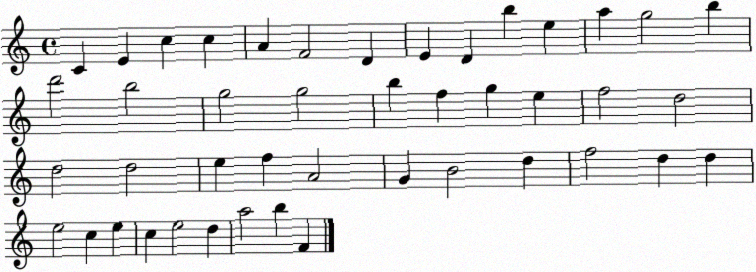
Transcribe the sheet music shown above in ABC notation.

X:1
T:
M:C
L:1/8
K:C
C2 E2 c2 c2 | A2 F4 D2 | E2 D2 b2 e2 | a2 g4 b2 |
d'4 b4 | g4 g4 | b2 f2 g2 e2 | f4 d4 |
d4 d4 | e2 f2 A4 | G2 B4 d2 | f4 d2 d2 |
e4 c2 e2 | c2 e4 d2 | a4 b2 F2 |]